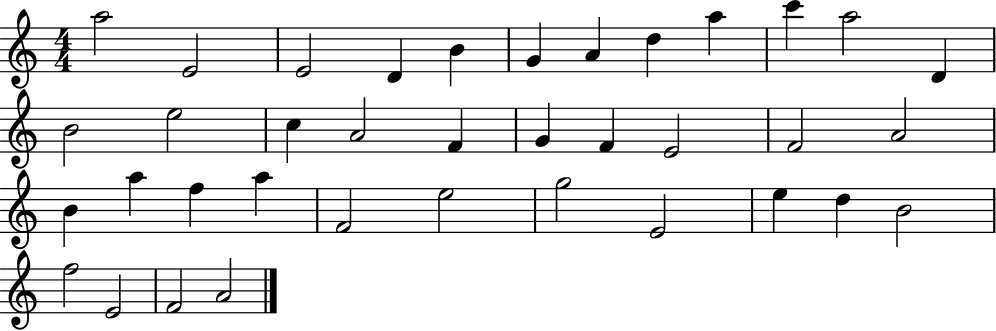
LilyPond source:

{
  \clef treble
  \numericTimeSignature
  \time 4/4
  \key c \major
  a''2 e'2 | e'2 d'4 b'4 | g'4 a'4 d''4 a''4 | c'''4 a''2 d'4 | \break b'2 e''2 | c''4 a'2 f'4 | g'4 f'4 e'2 | f'2 a'2 | \break b'4 a''4 f''4 a''4 | f'2 e''2 | g''2 e'2 | e''4 d''4 b'2 | \break f''2 e'2 | f'2 a'2 | \bar "|."
}